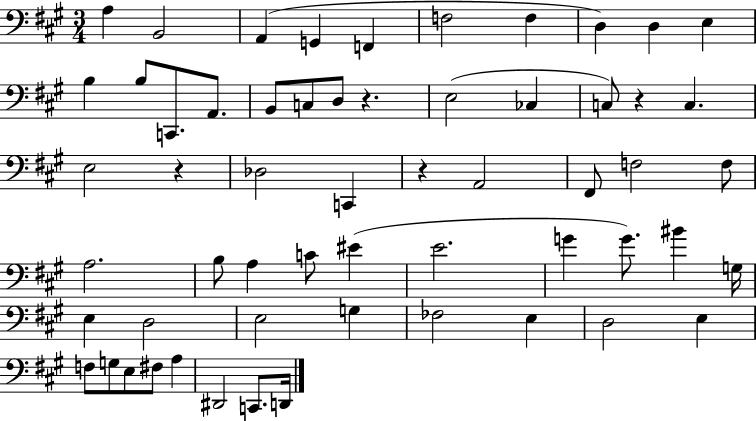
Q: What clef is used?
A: bass